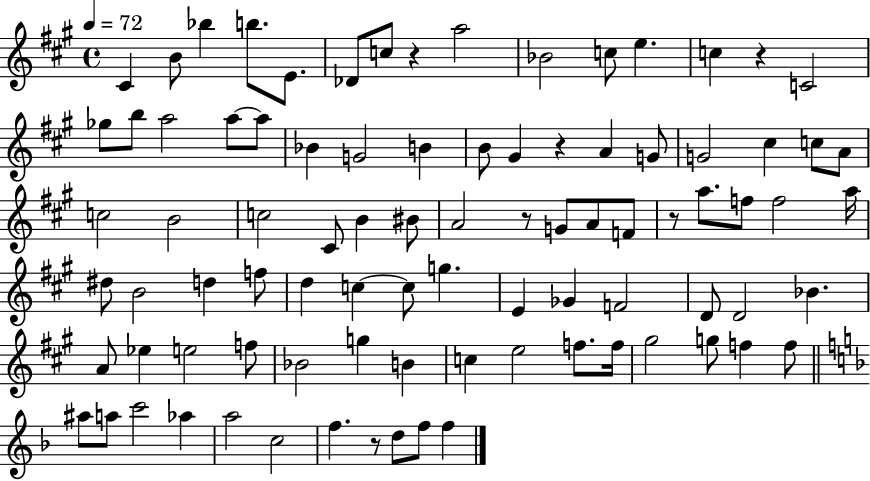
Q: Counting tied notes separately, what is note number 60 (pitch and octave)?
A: E5